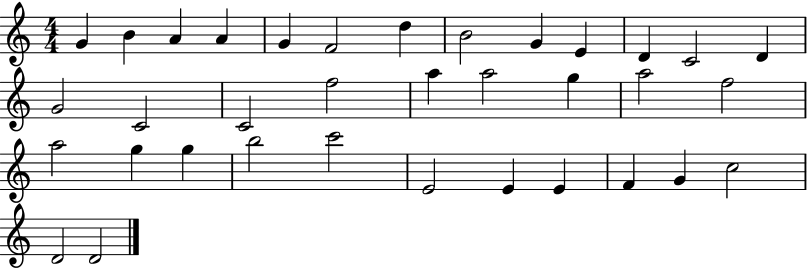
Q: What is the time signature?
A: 4/4